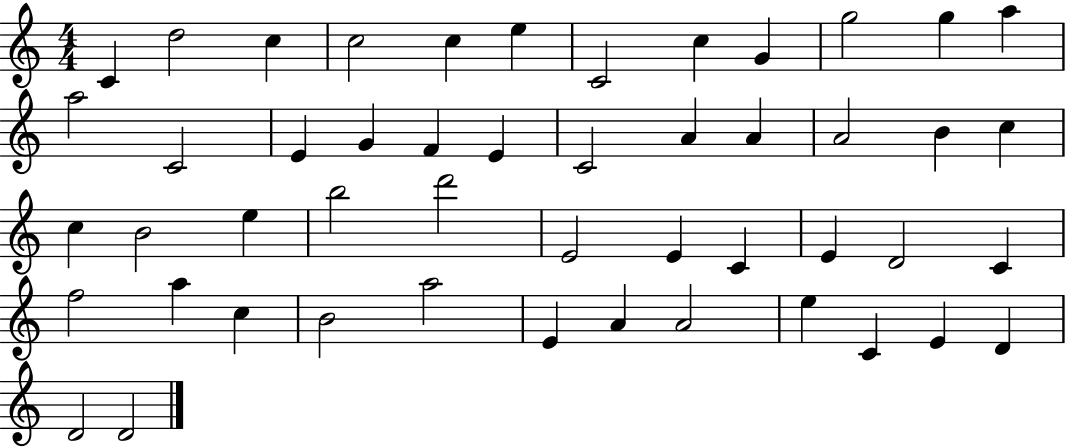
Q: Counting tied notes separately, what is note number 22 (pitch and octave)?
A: A4